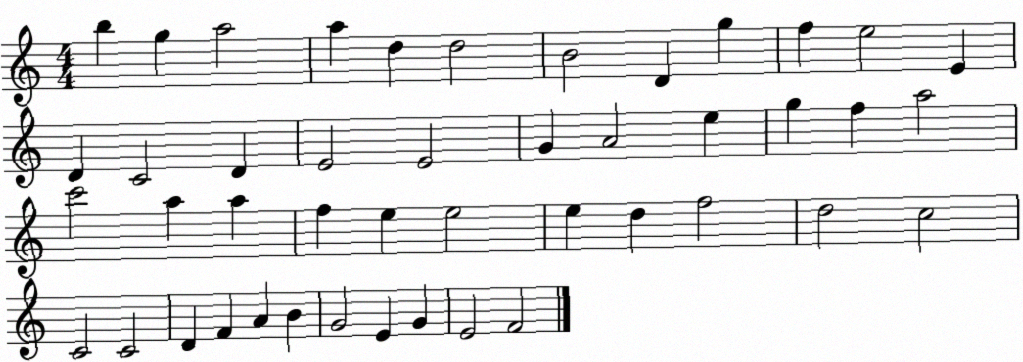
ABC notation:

X:1
T:
M:4/4
L:1/8
K:C
b2 g2 a4 | a2 d2 d4 | B4 D2 g2 | f2 e4 E2 |
D2 C4 D2 | E4 E4 | G2 A4 e2 | g2 f2 a4 |
c'4 a2 a2 | f2 e2 e4 | e2 d2 f4 | d4 c4 |
C4 C4 | D2 F2 A2 B2 | G4 E2 G2 | E4 F4 |]